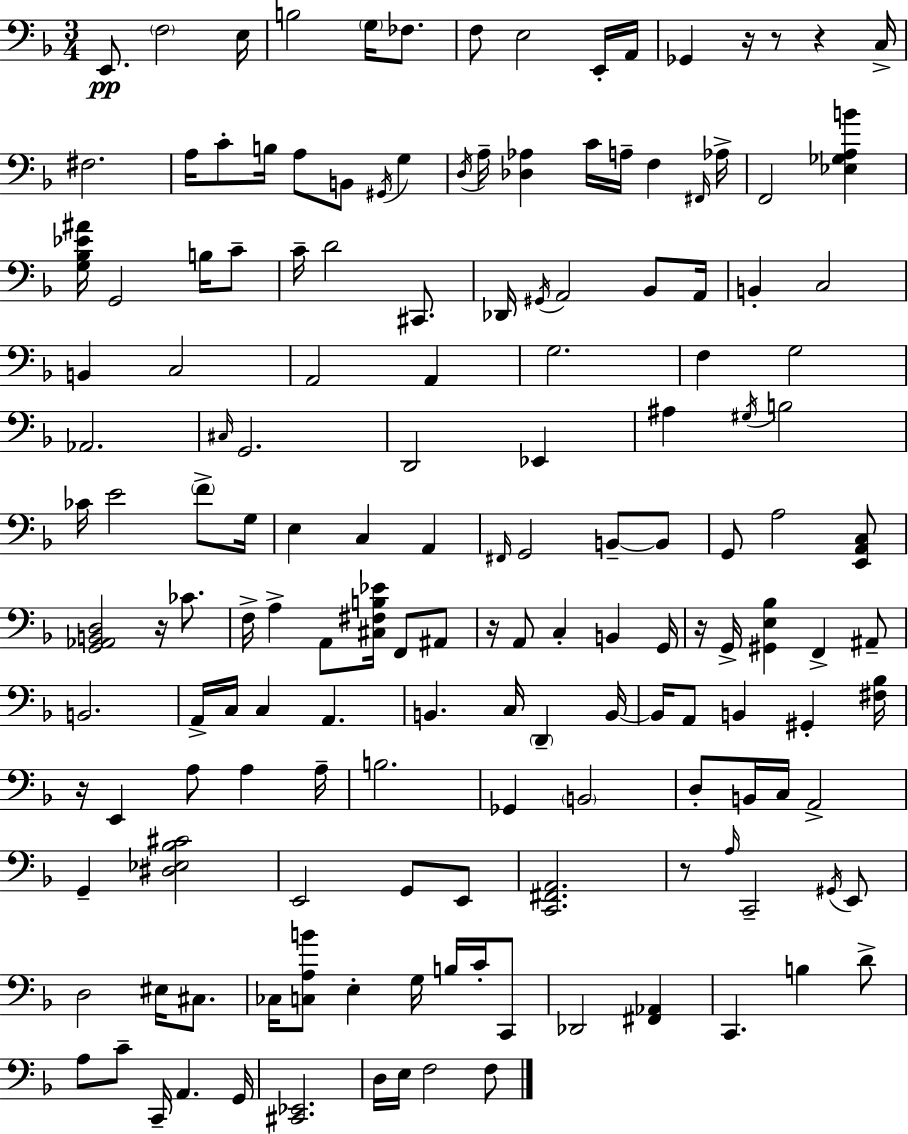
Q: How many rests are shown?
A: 8